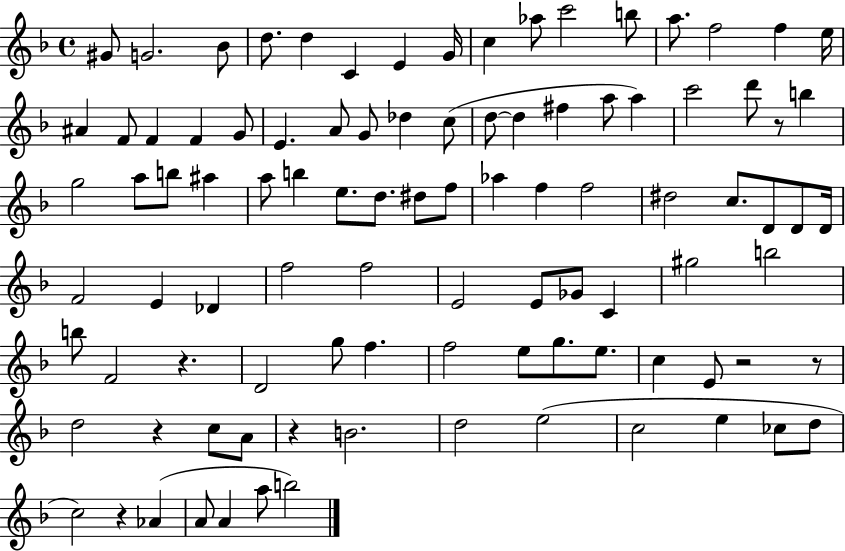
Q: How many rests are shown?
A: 7